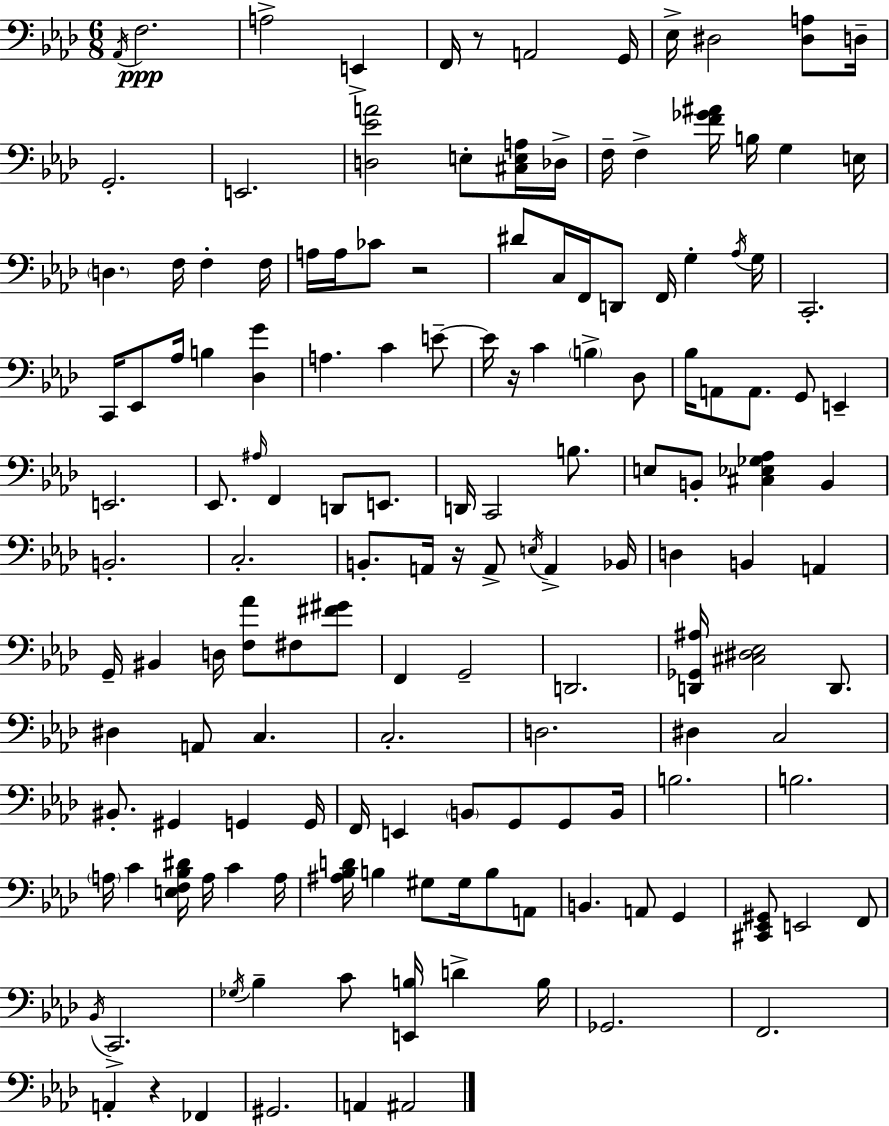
{
  \clef bass
  \numericTimeSignature
  \time 6/8
  \key f \minor
  \acciaccatura { aes,16 }\ppp f2. | a2-> e,4-> | f,16 r8 a,2 g,16 | ees16-> dis2 <dis a>8 d16-- | \break g,2.-. | e,2. | <d ees' a'>2 e8-. <cis e a>16 des16-> | f16-- f4-> <f' ges' ais'>16 b16 g4 e16 | \break \parenthesize d4. f16 f4-. f16 | a16 a16 ces'8 r2 | dis'8 c16 f,16 d,8 f,16 g4-. \acciaccatura { aes16 } g16 | c,2.-. | \break c,16 ees,8 aes16 b4 <des g'>4 | a4. c'4 e'8--~ | e'16 r16 c'4 \parenthesize b4-> des8 | bes16 a,8 a,8. g,8 e,4-- | \break e,2. | ees,8. \grace { ais16 } f,4 d,8 e,8. | d,16 c,2 b8. | e8 b,8-. <cis ees ges aes>4 b,4 | \break b,2.-. | c2.-. | b,8.-. a,16 r16 a,8-> \acciaccatura { e16 } a,4-> bes,16 | d4 b,4 a,4 | \break g,16-- bis,4 d16 <f aes'>8 fis8 <fis' gis'>8 | f,4 g,2-- | d,2. | <d, ges, ais>16 <cis dis ees>2 d,8. | \break dis4 a,8 c4. | c2.-. | d2. | dis4 c2 | \break bis,8.-. gis,4 g,4 g,16 | f,16 e,4 \parenthesize b,8 g,8 g,8 b,16 | b2. | b2. | \break \parenthesize a16 c'4 <e f bes dis'>16 a16 c'4 a16 | <ais bes d'>16 b4 gis8 gis16 b8 a,8 | b,4. a,8 g,4 | <cis, ees, gis,>8 e,2 f,8 | \break \acciaccatura { bes,16 } c,2.-> | \acciaccatura { ges16 } bes4-- c'8 <e, b>16 d'4-> b16 | ges,2. | f,2. | \break a,4-. r4 fes,4 | gis,2. | a,4 ais,2 | \bar "|."
}